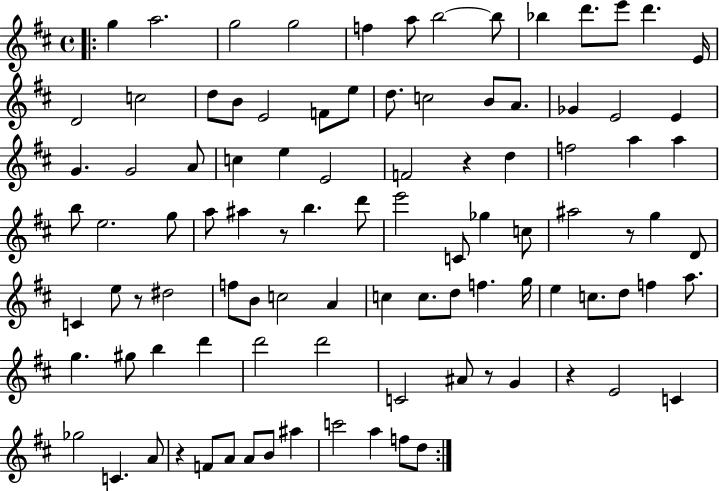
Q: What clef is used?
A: treble